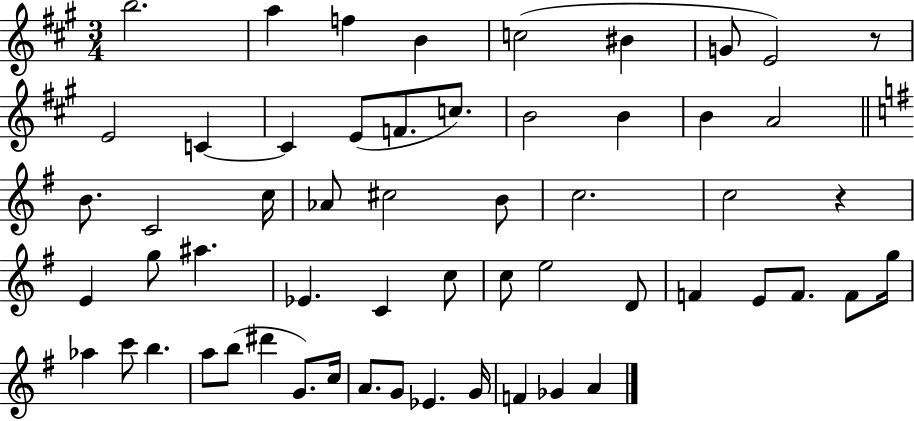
{
  \clef treble
  \numericTimeSignature
  \time 3/4
  \key a \major
  b''2. | a''4 f''4 b'4 | c''2( bis'4 | g'8 e'2) r8 | \break e'2 c'4~ | c'4 e'8( f'8. c''8.) | b'2 b'4 | b'4 a'2 | \break \bar "||" \break \key g \major b'8. c'2 c''16 | aes'8 cis''2 b'8 | c''2. | c''2 r4 | \break e'4 g''8 ais''4. | ees'4. c'4 c''8 | c''8 e''2 d'8 | f'4 e'8 f'8. f'8 g''16 | \break aes''4 c'''8 b''4. | a''8 b''8( dis'''4 g'8.) c''16 | a'8. g'8 ees'4. g'16 | f'4 ges'4 a'4 | \break \bar "|."
}